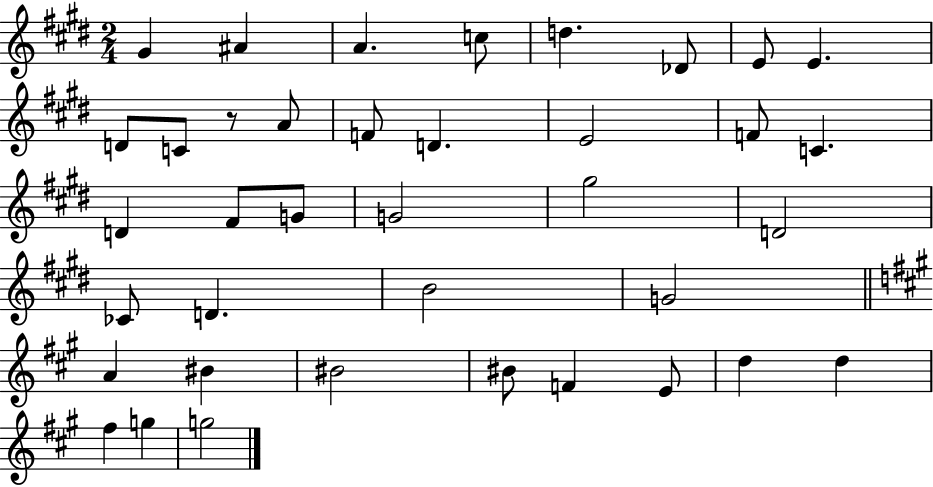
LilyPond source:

{
  \clef treble
  \numericTimeSignature
  \time 2/4
  \key e \major
  gis'4 ais'4 | a'4. c''8 | d''4. des'8 | e'8 e'4. | \break d'8 c'8 r8 a'8 | f'8 d'4. | e'2 | f'8 c'4. | \break d'4 fis'8 g'8 | g'2 | gis''2 | d'2 | \break ces'8 d'4. | b'2 | g'2 | \bar "||" \break \key a \major a'4 bis'4 | bis'2 | bis'8 f'4 e'8 | d''4 d''4 | \break fis''4 g''4 | g''2 | \bar "|."
}